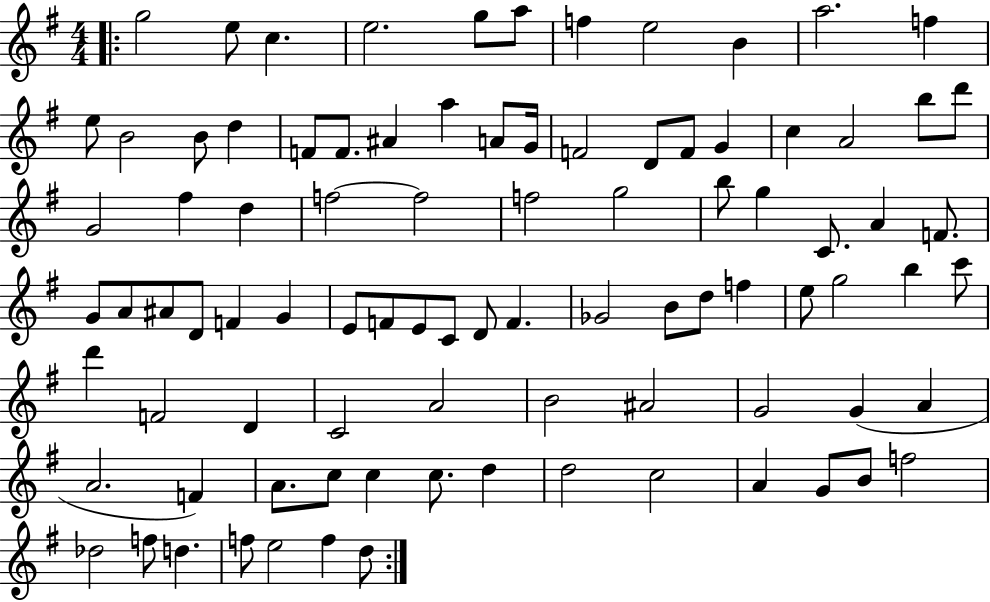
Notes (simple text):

G5/h E5/e C5/q. E5/h. G5/e A5/e F5/q E5/h B4/q A5/h. F5/q E5/e B4/h B4/e D5/q F4/e F4/e. A#4/q A5/q A4/e G4/s F4/h D4/e F4/e G4/q C5/q A4/h B5/e D6/e G4/h F#5/q D5/q F5/h F5/h F5/h G5/h B5/e G5/q C4/e. A4/q F4/e. G4/e A4/e A#4/e D4/e F4/q G4/q E4/e F4/e E4/e C4/e D4/e F4/q. Gb4/h B4/e D5/e F5/q E5/e G5/h B5/q C6/e D6/q F4/h D4/q C4/h A4/h B4/h A#4/h G4/h G4/q A4/q A4/h. F4/q A4/e. C5/e C5/q C5/e. D5/q D5/h C5/h A4/q G4/e B4/e F5/h Db5/h F5/e D5/q. F5/e E5/h F5/q D5/e